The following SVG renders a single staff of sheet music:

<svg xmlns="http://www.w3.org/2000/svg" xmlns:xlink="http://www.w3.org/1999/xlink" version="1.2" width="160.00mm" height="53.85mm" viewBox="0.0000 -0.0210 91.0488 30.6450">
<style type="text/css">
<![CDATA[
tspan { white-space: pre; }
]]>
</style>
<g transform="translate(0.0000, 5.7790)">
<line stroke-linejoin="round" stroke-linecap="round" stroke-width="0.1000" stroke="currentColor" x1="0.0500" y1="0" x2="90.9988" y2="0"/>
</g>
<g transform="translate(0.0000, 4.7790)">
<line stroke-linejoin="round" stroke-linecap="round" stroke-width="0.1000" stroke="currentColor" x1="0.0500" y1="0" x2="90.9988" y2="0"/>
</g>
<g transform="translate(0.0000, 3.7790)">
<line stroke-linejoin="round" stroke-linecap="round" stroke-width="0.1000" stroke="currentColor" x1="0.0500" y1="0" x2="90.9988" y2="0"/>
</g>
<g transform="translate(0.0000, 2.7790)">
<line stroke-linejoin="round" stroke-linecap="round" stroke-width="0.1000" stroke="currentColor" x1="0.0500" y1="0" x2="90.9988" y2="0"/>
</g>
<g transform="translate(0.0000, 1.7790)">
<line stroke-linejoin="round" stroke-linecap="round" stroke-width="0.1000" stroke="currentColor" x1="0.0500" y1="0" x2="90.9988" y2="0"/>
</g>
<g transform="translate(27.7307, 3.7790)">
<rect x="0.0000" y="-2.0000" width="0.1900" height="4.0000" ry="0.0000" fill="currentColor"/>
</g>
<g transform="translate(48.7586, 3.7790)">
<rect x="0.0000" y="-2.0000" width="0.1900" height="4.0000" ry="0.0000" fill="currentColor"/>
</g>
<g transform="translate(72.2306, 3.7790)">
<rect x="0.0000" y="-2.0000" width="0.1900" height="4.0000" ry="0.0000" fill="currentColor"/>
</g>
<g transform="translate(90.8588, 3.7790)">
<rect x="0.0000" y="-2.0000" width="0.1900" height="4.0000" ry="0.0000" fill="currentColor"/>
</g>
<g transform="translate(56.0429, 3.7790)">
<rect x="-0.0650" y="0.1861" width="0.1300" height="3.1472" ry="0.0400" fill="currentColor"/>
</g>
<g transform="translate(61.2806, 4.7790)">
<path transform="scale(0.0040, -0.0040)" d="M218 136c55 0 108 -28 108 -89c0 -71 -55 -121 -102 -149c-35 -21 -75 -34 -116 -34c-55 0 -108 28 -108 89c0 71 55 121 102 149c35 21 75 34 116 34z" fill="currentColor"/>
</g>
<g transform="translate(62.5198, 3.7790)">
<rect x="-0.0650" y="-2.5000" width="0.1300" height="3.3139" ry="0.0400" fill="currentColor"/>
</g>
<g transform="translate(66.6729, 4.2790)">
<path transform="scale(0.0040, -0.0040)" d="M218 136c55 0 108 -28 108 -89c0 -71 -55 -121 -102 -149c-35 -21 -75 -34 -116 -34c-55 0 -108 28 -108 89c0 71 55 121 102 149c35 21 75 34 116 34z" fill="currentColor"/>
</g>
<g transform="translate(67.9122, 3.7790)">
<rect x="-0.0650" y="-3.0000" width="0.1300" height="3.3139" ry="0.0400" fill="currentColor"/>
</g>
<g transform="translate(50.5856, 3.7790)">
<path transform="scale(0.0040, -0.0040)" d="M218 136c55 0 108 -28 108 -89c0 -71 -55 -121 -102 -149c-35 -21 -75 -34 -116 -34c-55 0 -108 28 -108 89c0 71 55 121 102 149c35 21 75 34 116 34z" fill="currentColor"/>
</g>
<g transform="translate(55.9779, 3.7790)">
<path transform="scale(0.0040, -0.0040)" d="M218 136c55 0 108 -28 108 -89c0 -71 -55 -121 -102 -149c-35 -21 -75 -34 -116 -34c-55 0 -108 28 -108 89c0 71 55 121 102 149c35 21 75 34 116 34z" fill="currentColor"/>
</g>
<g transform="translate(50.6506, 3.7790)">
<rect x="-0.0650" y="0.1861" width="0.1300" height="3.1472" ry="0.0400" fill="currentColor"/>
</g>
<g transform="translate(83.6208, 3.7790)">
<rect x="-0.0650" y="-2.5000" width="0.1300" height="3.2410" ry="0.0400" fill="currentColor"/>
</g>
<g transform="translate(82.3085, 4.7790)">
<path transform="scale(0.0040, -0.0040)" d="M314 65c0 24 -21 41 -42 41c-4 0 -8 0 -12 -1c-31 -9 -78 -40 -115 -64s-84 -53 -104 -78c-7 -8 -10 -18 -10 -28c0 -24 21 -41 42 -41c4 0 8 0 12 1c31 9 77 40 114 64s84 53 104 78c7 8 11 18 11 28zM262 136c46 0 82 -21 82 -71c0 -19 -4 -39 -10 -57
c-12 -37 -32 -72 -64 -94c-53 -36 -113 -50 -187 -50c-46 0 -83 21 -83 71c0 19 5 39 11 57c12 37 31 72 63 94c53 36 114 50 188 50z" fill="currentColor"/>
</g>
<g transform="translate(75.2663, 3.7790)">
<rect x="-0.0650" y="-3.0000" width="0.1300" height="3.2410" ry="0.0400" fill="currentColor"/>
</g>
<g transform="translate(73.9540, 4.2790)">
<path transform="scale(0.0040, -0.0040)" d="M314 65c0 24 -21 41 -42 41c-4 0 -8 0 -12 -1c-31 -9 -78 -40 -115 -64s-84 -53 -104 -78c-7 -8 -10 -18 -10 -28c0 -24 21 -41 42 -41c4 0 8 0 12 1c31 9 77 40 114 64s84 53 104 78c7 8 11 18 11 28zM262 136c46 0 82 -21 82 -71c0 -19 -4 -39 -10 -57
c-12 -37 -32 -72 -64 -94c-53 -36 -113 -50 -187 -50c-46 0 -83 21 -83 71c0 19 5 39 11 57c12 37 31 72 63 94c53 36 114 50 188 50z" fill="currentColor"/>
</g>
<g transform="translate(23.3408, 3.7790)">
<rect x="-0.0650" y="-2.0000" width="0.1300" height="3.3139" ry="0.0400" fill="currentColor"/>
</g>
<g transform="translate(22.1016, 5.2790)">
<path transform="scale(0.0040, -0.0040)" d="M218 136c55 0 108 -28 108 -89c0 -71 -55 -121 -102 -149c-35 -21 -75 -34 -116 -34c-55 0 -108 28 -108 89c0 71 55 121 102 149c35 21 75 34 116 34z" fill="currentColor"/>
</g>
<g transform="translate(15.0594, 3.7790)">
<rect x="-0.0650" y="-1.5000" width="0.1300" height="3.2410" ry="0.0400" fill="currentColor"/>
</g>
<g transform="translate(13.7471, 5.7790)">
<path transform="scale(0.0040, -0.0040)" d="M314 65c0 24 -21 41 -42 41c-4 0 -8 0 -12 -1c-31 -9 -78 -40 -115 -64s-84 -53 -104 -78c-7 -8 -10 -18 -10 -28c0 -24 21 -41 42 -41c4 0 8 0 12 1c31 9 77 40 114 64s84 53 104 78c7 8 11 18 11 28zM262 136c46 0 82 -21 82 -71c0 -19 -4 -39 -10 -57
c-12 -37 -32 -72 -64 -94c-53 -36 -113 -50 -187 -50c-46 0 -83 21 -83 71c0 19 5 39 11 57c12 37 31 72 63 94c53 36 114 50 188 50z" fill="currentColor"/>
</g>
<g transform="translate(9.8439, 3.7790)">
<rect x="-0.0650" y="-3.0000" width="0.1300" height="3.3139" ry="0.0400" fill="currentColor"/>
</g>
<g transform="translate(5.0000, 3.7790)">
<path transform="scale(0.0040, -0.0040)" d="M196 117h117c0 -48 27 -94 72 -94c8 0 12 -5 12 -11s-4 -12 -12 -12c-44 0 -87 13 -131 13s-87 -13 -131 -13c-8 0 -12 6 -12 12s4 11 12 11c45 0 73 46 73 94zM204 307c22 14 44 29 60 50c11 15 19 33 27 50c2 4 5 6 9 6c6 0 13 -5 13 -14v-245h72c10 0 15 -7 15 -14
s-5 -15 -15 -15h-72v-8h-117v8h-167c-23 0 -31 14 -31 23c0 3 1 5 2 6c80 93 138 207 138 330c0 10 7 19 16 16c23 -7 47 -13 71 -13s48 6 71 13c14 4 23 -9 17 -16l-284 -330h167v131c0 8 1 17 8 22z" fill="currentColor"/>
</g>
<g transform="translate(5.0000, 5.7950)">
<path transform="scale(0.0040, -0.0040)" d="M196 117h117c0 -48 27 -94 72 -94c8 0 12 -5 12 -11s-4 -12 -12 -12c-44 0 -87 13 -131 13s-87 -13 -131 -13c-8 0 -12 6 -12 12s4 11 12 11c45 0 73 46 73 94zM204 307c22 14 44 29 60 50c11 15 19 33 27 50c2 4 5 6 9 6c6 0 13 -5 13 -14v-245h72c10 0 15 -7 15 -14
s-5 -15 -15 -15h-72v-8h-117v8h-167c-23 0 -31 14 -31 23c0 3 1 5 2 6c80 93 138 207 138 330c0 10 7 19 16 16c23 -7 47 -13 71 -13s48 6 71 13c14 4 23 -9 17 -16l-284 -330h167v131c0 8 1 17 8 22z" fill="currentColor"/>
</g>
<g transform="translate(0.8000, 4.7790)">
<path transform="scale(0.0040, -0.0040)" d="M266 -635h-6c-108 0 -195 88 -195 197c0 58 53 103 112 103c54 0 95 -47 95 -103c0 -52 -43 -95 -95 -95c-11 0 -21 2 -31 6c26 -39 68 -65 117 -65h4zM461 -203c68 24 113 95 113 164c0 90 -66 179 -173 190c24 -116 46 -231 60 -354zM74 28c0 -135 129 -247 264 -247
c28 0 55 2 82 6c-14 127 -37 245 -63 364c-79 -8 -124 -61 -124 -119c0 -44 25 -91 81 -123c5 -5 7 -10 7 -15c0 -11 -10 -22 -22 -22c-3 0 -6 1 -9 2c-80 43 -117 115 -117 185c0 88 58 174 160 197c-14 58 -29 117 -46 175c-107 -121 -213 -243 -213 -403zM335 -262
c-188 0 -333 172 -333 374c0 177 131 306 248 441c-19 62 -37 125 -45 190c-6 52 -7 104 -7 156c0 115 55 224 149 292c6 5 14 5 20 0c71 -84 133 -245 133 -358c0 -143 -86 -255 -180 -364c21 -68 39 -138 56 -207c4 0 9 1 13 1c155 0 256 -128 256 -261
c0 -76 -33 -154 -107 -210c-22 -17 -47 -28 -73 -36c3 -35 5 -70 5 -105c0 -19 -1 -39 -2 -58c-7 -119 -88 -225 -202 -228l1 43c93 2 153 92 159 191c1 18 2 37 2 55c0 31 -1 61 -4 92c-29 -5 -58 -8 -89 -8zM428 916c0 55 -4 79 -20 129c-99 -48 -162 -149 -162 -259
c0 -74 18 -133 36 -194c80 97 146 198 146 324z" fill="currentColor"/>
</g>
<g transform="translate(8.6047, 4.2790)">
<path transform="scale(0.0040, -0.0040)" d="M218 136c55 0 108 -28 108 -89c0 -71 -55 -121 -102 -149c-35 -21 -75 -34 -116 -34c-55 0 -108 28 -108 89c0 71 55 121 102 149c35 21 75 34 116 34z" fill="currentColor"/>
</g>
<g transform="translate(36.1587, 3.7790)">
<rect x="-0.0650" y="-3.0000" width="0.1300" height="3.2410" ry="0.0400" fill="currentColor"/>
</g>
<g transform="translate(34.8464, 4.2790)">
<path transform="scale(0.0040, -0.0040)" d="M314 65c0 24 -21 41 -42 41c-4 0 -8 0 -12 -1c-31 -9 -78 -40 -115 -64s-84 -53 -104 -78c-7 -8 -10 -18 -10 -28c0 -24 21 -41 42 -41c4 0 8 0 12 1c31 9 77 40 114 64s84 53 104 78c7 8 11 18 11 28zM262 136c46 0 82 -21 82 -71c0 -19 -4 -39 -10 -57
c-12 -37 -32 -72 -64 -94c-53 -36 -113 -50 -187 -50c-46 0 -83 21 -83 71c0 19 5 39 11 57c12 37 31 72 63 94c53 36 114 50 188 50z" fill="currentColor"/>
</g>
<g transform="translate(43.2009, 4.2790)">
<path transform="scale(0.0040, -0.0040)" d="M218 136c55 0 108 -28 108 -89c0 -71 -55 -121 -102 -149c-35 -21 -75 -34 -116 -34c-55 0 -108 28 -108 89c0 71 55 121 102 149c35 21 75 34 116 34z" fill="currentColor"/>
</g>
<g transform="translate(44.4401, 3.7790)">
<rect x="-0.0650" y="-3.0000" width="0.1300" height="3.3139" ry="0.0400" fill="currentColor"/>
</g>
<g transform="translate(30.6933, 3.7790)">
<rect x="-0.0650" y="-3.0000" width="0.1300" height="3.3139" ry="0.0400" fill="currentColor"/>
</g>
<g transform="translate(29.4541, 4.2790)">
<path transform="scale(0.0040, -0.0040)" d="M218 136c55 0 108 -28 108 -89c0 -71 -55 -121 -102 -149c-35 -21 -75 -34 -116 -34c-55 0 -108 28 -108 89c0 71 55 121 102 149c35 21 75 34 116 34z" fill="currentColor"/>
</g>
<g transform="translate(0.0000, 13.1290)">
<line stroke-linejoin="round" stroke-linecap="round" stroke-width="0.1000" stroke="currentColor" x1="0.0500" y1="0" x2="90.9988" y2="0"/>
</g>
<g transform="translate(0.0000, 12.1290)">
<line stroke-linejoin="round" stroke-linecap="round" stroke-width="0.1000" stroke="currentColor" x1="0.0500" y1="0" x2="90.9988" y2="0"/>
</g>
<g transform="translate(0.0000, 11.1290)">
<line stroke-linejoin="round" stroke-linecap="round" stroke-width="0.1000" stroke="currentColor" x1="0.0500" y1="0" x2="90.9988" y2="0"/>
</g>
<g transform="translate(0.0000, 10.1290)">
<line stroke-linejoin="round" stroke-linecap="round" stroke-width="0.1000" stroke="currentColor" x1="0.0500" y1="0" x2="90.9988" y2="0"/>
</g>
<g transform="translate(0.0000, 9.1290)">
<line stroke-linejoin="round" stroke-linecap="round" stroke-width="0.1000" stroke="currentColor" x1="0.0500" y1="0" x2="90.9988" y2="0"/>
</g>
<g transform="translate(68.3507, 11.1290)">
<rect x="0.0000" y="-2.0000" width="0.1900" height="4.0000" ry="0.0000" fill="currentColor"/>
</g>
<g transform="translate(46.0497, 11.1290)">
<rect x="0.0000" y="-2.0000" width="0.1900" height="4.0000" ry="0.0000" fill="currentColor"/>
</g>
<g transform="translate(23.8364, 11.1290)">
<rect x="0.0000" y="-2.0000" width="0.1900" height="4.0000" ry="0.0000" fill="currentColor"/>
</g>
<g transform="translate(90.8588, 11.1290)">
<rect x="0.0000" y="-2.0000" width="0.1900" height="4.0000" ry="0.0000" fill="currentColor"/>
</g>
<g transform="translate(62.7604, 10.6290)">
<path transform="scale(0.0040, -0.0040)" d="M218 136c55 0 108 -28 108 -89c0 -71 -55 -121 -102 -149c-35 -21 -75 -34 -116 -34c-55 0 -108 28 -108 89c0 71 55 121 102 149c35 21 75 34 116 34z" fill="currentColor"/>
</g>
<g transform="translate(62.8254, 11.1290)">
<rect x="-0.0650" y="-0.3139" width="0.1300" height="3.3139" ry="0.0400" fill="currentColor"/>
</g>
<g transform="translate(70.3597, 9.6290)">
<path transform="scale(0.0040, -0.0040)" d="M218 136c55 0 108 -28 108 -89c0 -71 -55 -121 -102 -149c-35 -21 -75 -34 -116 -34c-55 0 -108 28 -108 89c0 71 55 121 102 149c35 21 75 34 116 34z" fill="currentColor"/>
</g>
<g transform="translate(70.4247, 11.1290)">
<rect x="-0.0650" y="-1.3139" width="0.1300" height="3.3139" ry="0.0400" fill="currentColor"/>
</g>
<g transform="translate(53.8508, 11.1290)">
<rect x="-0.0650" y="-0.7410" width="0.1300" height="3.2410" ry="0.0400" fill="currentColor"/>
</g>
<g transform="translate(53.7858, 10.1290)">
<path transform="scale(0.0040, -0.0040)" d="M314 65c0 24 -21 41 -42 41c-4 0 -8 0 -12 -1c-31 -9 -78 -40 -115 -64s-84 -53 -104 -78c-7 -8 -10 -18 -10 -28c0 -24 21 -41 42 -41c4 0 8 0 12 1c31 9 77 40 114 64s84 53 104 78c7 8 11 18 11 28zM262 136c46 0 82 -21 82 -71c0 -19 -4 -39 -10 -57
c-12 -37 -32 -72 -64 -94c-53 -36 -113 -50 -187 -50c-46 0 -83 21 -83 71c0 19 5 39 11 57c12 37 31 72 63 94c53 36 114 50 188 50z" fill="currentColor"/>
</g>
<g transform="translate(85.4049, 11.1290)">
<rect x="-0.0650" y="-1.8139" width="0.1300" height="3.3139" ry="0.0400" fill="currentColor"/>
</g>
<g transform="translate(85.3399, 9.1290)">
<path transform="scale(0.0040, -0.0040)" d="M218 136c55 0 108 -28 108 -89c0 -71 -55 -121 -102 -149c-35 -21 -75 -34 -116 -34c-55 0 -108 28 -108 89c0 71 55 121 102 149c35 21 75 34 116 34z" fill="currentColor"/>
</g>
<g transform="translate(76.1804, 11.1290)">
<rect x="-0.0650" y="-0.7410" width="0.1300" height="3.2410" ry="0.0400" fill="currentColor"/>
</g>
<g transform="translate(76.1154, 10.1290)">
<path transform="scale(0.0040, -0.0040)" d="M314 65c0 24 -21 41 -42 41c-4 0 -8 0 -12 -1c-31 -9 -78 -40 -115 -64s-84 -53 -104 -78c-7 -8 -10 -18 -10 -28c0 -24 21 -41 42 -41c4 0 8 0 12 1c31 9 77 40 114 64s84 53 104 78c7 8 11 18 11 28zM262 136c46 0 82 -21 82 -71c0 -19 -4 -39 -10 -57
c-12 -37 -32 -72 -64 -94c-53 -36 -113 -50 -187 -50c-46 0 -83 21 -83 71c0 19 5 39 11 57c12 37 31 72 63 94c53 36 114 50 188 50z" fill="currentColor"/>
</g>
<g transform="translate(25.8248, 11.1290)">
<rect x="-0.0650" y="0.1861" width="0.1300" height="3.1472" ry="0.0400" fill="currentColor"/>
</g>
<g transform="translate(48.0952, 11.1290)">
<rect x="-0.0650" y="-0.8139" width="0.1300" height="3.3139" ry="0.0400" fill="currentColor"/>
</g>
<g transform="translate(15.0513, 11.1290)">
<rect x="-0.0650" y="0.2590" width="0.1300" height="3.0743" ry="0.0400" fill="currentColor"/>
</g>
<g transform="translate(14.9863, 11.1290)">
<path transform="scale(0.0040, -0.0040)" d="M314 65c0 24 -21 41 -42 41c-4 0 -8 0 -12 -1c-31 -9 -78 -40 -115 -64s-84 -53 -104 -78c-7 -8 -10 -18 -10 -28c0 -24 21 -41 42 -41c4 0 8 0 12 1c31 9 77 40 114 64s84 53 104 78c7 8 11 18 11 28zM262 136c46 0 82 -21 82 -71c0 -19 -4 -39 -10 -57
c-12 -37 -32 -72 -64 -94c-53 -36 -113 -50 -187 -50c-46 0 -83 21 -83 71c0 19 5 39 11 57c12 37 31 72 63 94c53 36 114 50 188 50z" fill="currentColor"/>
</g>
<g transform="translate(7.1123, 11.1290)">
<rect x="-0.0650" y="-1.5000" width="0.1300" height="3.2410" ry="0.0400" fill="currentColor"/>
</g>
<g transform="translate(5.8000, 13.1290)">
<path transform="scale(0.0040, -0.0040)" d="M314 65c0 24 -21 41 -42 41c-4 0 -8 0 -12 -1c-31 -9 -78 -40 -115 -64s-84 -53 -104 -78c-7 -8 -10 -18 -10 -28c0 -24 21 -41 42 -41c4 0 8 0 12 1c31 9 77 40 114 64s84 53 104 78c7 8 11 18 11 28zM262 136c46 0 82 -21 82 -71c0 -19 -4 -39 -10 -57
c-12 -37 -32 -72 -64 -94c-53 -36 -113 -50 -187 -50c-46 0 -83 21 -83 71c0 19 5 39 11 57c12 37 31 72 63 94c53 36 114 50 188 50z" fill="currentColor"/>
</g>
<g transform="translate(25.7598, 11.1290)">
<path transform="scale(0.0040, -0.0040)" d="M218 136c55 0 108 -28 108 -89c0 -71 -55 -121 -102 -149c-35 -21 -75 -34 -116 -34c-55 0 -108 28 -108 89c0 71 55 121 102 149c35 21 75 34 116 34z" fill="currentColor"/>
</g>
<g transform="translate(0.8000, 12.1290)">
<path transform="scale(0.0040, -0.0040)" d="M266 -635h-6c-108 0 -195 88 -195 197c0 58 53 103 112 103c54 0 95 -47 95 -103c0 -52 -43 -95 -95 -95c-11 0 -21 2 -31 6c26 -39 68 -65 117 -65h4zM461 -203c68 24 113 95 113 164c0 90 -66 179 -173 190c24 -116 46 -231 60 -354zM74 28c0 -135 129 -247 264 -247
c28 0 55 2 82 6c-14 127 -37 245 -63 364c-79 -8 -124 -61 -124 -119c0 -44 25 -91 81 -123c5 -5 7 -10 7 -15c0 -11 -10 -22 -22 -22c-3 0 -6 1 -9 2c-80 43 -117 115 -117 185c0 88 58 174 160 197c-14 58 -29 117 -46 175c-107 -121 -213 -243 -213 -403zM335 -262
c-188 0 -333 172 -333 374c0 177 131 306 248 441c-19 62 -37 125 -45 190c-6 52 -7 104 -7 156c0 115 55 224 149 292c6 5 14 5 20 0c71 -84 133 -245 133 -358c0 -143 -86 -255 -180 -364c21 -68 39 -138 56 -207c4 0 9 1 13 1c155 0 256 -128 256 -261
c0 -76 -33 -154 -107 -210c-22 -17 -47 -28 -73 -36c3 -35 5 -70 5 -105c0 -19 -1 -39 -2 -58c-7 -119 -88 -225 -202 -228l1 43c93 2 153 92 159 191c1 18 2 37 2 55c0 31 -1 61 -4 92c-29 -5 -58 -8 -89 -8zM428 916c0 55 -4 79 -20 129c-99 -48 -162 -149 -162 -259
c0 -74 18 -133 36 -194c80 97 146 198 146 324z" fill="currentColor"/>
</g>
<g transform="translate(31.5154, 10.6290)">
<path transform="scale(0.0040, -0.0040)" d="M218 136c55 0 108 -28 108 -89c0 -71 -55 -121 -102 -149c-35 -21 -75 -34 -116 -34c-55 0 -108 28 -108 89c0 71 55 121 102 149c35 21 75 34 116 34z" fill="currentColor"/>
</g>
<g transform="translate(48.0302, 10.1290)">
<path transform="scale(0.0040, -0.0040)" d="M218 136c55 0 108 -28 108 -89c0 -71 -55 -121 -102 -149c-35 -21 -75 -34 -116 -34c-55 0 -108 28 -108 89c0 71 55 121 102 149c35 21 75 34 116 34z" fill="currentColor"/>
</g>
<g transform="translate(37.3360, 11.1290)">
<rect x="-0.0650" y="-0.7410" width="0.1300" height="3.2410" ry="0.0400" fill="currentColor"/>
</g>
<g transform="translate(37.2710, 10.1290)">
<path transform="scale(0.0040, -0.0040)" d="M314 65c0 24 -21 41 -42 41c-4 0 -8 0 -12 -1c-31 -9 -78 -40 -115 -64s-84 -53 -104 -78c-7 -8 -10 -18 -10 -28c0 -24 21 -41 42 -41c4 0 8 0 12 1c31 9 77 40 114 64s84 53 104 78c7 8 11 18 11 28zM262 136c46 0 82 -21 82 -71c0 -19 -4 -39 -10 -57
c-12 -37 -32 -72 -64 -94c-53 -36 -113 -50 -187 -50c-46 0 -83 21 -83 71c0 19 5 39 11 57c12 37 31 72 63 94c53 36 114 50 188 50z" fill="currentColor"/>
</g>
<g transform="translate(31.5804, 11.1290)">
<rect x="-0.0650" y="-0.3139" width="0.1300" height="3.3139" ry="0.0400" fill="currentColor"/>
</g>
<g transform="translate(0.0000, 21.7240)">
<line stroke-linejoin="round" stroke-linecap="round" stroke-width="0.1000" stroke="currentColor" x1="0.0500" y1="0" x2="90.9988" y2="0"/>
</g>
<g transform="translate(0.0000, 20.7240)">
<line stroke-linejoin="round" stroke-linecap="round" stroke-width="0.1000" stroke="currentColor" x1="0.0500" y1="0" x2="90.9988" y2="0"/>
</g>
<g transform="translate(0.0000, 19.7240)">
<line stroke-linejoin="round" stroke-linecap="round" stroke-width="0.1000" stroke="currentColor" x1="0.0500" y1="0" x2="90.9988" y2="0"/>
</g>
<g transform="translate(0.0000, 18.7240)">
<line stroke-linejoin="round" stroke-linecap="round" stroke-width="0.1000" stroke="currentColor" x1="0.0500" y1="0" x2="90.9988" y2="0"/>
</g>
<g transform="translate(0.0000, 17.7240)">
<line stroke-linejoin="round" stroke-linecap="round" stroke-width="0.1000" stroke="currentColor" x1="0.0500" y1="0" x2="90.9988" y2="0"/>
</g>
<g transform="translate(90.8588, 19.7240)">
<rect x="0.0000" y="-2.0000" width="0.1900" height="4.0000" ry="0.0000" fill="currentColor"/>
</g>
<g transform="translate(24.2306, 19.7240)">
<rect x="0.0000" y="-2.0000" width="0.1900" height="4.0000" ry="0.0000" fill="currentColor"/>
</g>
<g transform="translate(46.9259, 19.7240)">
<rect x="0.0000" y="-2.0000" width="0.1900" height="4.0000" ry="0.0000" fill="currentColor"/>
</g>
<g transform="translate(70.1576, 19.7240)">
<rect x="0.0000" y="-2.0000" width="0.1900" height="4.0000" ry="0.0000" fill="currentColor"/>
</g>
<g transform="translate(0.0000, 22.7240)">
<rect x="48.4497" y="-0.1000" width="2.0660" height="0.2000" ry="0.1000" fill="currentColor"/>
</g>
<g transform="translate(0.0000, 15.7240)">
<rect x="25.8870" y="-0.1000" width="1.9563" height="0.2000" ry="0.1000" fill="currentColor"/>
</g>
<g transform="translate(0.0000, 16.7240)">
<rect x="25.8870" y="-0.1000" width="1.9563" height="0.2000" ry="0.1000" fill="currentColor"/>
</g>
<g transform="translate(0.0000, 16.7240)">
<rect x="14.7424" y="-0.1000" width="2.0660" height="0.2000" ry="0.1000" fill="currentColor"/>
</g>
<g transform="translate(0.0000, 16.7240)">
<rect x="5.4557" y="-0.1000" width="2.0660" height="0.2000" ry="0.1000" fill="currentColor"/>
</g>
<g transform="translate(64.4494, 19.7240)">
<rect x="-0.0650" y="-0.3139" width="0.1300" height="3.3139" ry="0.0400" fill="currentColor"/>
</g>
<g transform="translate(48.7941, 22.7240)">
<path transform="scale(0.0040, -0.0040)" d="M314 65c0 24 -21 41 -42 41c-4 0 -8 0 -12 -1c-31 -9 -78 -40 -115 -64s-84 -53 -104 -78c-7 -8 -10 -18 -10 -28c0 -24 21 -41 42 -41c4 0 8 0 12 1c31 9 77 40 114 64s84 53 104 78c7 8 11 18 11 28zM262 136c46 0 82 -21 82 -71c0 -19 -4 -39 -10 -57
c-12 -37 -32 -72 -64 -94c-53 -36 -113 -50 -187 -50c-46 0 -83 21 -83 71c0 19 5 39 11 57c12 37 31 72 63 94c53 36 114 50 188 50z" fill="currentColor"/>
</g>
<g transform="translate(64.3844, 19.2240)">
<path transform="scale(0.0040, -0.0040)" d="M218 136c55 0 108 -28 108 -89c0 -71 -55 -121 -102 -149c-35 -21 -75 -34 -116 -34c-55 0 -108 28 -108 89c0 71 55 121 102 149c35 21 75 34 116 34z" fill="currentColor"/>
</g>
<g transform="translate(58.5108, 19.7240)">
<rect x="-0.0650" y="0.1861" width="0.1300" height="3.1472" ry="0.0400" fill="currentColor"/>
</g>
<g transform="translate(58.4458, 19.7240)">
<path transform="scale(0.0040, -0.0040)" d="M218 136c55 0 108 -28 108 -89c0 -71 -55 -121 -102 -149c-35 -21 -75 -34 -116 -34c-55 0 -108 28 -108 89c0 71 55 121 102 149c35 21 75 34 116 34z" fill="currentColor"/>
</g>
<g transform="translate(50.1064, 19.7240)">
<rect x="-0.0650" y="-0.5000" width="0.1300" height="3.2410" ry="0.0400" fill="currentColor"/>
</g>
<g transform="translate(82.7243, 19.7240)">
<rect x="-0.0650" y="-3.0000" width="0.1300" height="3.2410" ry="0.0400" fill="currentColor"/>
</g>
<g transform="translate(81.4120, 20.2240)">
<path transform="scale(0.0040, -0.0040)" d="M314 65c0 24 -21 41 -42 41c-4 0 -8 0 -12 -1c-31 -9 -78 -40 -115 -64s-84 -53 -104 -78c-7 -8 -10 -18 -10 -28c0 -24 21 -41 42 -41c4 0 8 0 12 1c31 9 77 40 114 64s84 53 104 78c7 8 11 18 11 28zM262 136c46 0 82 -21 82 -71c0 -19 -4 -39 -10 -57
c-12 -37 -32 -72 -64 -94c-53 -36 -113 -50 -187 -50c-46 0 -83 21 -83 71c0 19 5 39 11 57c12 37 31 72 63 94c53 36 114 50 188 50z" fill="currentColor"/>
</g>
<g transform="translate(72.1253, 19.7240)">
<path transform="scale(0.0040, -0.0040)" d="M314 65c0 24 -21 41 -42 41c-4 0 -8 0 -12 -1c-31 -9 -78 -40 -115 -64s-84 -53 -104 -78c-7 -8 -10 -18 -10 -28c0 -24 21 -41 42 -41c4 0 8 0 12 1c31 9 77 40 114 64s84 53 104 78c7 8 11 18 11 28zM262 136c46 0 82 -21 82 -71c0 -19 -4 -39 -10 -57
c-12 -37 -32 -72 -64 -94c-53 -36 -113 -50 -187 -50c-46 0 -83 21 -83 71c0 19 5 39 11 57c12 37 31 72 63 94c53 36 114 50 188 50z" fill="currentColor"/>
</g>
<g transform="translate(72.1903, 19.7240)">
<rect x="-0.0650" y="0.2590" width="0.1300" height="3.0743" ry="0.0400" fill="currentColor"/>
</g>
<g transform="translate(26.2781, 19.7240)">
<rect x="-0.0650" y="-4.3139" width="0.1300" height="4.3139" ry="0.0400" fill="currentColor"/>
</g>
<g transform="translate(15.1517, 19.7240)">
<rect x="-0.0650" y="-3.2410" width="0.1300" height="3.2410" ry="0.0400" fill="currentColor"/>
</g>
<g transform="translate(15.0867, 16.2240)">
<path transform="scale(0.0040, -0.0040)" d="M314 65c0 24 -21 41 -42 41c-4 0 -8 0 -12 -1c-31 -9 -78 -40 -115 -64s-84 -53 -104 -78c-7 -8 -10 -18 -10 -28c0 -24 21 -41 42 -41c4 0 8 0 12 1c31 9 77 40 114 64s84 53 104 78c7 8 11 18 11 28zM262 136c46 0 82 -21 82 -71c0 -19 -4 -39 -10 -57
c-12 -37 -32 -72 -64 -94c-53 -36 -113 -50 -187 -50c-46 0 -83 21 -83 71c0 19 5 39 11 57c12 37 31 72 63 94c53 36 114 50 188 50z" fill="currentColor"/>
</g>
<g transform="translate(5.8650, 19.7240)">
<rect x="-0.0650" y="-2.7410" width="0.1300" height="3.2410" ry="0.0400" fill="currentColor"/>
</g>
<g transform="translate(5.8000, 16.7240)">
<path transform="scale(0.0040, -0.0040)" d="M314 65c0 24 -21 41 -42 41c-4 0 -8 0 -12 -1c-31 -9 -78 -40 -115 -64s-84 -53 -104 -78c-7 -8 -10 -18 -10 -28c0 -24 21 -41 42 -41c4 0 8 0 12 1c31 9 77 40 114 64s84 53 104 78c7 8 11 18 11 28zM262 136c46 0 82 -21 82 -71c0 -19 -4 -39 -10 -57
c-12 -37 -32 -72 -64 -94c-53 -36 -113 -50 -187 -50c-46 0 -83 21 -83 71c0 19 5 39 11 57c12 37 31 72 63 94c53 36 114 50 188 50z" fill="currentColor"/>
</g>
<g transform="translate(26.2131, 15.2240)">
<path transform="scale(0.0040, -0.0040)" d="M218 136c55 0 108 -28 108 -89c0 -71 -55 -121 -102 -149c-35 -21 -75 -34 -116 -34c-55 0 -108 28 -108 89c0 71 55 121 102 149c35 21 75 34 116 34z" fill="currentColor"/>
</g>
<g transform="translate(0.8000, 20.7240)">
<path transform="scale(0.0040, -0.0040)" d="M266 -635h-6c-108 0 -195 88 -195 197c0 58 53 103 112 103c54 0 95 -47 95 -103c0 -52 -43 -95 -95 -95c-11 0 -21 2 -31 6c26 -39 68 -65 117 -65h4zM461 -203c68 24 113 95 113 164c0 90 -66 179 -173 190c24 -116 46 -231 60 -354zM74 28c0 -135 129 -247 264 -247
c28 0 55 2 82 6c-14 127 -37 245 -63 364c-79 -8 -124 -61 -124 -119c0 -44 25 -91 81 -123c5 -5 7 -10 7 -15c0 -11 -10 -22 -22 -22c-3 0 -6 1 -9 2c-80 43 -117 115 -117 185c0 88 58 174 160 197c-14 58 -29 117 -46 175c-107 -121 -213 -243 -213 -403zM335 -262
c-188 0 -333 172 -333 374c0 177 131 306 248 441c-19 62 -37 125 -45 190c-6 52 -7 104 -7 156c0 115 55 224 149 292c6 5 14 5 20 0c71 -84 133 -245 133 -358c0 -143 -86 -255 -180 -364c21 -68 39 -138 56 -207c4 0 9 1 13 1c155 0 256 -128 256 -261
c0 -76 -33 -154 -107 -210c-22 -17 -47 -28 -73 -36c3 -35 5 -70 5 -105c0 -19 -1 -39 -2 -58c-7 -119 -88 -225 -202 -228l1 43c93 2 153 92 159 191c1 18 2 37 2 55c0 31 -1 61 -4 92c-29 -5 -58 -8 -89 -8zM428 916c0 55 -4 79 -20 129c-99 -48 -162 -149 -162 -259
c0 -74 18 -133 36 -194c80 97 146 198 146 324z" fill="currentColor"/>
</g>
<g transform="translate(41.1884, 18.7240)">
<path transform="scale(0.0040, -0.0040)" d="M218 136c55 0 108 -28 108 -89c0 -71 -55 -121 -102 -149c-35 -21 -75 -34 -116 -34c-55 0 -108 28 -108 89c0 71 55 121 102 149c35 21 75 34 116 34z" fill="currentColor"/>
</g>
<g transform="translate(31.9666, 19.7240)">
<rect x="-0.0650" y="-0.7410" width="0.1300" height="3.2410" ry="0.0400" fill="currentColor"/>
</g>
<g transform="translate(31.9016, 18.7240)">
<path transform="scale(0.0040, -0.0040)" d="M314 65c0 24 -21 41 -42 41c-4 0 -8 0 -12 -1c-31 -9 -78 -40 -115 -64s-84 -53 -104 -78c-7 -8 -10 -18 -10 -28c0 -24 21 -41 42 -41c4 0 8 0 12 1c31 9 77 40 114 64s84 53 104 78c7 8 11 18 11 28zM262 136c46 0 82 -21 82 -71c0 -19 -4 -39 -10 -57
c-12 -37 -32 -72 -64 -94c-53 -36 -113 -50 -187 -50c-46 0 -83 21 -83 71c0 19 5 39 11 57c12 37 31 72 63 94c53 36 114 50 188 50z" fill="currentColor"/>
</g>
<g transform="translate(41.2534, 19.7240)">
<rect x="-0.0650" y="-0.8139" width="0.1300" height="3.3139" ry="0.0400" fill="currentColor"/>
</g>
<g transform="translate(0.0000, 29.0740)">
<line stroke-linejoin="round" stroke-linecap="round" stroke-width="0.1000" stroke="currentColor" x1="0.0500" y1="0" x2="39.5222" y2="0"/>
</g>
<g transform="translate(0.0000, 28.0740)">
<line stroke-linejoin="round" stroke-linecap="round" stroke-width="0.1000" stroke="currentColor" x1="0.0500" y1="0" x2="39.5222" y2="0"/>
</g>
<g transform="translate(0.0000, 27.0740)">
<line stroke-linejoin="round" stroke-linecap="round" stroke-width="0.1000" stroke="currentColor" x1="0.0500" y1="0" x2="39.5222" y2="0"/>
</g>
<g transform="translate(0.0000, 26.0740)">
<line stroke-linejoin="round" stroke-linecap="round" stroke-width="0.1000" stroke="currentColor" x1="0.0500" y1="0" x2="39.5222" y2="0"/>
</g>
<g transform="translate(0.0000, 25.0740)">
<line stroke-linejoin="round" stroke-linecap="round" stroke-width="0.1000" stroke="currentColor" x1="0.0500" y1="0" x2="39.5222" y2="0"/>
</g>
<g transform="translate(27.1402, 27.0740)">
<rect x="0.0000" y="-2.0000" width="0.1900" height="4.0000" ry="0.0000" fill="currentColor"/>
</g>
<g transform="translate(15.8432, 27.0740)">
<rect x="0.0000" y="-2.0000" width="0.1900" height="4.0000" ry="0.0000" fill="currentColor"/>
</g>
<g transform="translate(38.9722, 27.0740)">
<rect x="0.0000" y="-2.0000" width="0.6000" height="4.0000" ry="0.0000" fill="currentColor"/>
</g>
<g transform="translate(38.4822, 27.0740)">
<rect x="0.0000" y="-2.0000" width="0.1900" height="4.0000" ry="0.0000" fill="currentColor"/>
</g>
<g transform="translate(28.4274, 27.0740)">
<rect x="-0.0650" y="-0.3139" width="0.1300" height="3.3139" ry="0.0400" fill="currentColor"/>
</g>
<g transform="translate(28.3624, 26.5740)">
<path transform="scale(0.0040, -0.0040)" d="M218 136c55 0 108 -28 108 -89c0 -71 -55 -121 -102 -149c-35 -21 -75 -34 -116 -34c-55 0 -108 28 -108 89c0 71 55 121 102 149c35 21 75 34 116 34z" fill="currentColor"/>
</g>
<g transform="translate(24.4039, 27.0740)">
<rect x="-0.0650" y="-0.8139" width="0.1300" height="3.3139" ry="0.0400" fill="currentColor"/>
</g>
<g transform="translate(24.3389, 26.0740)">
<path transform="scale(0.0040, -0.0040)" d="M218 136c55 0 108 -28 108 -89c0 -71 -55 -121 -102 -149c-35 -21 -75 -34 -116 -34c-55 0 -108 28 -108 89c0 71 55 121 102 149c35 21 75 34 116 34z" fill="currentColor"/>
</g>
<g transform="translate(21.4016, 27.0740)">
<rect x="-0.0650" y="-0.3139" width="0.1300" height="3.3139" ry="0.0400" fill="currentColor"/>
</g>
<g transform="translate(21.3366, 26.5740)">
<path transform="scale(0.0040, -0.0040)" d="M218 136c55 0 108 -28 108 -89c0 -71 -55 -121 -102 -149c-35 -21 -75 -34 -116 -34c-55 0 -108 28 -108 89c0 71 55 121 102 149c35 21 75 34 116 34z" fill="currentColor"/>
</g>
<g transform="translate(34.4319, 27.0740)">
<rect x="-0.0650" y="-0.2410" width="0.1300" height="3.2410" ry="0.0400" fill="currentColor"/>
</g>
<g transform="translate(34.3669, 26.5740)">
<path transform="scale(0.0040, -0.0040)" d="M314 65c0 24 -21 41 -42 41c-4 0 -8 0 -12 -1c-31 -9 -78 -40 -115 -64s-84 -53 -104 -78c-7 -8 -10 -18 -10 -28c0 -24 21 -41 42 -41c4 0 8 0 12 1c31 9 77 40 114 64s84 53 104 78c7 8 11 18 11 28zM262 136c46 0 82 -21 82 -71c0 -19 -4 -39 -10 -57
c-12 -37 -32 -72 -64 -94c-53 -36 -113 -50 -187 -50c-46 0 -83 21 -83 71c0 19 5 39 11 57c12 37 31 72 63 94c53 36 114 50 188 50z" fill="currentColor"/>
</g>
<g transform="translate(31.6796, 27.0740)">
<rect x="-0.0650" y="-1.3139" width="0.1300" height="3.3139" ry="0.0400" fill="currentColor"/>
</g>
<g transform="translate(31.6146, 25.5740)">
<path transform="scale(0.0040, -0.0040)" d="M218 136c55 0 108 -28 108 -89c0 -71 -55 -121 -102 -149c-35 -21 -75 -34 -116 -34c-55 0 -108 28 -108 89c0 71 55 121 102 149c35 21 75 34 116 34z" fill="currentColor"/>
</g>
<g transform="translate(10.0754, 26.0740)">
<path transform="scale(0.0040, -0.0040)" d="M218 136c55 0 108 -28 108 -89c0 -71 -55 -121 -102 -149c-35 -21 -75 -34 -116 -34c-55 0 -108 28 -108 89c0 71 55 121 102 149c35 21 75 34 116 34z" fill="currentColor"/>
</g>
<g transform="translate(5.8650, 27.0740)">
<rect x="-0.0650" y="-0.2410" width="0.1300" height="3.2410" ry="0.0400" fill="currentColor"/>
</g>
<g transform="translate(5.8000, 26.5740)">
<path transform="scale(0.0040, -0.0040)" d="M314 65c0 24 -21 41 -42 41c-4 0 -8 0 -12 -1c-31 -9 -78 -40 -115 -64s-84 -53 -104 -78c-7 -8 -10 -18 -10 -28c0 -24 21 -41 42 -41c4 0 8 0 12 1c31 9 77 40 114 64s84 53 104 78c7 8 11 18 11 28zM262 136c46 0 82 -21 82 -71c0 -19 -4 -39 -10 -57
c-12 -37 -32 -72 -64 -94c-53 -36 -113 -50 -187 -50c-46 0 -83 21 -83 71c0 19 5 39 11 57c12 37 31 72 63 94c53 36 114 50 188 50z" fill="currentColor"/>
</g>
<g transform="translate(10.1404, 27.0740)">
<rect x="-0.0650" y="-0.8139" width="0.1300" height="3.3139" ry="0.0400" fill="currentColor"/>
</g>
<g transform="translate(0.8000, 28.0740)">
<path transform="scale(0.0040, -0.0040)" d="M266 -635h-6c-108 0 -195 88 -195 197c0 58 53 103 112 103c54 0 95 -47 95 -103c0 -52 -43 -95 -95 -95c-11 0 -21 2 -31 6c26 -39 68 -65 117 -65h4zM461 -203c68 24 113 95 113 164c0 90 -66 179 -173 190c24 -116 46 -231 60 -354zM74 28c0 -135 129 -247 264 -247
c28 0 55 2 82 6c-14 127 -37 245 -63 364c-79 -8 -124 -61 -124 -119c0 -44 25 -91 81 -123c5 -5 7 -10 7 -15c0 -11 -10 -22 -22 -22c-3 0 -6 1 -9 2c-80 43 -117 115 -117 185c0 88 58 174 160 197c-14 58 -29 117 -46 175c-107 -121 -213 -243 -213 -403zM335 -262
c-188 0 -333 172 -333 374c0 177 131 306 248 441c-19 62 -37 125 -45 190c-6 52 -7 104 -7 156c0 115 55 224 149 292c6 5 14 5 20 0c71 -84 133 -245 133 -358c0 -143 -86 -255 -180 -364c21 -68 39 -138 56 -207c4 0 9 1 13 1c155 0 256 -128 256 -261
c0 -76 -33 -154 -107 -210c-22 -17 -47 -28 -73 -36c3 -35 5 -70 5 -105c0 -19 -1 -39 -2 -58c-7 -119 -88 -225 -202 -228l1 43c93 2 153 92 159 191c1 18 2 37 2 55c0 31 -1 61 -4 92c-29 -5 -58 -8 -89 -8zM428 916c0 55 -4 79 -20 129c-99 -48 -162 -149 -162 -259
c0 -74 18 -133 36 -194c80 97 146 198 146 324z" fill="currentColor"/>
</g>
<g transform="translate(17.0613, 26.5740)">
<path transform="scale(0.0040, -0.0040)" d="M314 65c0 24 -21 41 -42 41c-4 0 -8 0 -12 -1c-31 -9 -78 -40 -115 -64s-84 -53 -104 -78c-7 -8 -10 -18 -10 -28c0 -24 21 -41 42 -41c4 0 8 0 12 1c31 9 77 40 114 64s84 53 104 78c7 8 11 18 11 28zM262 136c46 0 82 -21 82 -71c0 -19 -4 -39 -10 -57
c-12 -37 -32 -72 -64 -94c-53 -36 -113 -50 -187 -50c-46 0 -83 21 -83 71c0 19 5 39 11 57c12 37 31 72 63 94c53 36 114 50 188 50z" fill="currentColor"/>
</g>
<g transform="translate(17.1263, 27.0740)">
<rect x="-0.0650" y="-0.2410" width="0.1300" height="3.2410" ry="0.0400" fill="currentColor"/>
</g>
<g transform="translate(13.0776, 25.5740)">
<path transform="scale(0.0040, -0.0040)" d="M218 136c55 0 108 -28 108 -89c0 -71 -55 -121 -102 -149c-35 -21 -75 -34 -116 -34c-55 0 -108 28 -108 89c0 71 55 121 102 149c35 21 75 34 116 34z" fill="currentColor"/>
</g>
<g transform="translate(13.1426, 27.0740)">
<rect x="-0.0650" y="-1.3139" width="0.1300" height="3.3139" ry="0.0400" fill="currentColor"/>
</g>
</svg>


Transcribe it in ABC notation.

X:1
T:
M:4/4
L:1/8
K:C
A2 E4 F2 | A2 A4 A2 | B2 B2 G2 A2 | A4 G4 |
E4 B4 | B2 c2 d4 | d2 d4 c2 | e2 d4 f2 |
a4 b4 | d'2 d4 d2 | C4 B2 c2 | B4 A4 |
c4 d2 e2 | c4 c2 d2 | c2 e2 c4 |]